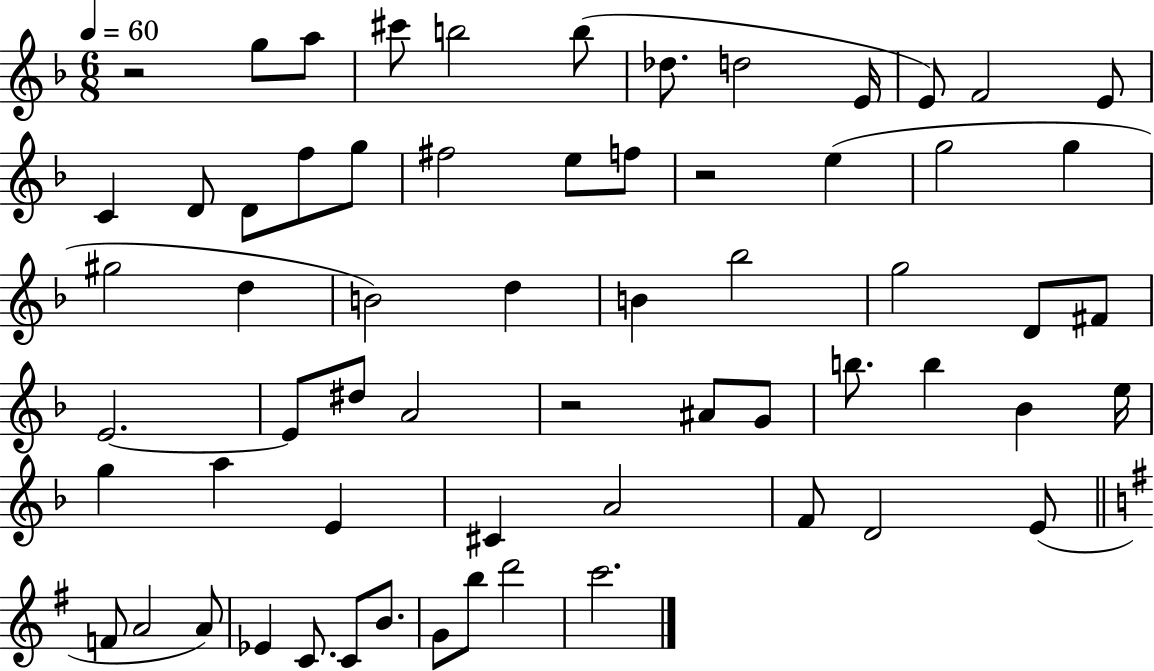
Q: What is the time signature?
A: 6/8